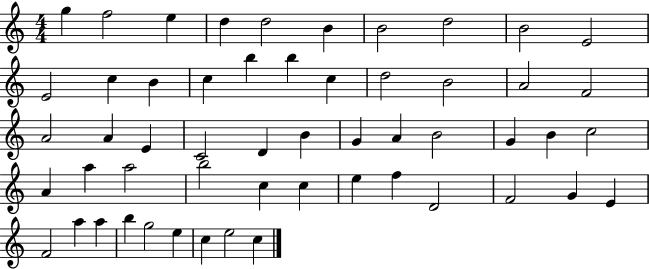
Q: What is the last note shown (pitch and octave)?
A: C5